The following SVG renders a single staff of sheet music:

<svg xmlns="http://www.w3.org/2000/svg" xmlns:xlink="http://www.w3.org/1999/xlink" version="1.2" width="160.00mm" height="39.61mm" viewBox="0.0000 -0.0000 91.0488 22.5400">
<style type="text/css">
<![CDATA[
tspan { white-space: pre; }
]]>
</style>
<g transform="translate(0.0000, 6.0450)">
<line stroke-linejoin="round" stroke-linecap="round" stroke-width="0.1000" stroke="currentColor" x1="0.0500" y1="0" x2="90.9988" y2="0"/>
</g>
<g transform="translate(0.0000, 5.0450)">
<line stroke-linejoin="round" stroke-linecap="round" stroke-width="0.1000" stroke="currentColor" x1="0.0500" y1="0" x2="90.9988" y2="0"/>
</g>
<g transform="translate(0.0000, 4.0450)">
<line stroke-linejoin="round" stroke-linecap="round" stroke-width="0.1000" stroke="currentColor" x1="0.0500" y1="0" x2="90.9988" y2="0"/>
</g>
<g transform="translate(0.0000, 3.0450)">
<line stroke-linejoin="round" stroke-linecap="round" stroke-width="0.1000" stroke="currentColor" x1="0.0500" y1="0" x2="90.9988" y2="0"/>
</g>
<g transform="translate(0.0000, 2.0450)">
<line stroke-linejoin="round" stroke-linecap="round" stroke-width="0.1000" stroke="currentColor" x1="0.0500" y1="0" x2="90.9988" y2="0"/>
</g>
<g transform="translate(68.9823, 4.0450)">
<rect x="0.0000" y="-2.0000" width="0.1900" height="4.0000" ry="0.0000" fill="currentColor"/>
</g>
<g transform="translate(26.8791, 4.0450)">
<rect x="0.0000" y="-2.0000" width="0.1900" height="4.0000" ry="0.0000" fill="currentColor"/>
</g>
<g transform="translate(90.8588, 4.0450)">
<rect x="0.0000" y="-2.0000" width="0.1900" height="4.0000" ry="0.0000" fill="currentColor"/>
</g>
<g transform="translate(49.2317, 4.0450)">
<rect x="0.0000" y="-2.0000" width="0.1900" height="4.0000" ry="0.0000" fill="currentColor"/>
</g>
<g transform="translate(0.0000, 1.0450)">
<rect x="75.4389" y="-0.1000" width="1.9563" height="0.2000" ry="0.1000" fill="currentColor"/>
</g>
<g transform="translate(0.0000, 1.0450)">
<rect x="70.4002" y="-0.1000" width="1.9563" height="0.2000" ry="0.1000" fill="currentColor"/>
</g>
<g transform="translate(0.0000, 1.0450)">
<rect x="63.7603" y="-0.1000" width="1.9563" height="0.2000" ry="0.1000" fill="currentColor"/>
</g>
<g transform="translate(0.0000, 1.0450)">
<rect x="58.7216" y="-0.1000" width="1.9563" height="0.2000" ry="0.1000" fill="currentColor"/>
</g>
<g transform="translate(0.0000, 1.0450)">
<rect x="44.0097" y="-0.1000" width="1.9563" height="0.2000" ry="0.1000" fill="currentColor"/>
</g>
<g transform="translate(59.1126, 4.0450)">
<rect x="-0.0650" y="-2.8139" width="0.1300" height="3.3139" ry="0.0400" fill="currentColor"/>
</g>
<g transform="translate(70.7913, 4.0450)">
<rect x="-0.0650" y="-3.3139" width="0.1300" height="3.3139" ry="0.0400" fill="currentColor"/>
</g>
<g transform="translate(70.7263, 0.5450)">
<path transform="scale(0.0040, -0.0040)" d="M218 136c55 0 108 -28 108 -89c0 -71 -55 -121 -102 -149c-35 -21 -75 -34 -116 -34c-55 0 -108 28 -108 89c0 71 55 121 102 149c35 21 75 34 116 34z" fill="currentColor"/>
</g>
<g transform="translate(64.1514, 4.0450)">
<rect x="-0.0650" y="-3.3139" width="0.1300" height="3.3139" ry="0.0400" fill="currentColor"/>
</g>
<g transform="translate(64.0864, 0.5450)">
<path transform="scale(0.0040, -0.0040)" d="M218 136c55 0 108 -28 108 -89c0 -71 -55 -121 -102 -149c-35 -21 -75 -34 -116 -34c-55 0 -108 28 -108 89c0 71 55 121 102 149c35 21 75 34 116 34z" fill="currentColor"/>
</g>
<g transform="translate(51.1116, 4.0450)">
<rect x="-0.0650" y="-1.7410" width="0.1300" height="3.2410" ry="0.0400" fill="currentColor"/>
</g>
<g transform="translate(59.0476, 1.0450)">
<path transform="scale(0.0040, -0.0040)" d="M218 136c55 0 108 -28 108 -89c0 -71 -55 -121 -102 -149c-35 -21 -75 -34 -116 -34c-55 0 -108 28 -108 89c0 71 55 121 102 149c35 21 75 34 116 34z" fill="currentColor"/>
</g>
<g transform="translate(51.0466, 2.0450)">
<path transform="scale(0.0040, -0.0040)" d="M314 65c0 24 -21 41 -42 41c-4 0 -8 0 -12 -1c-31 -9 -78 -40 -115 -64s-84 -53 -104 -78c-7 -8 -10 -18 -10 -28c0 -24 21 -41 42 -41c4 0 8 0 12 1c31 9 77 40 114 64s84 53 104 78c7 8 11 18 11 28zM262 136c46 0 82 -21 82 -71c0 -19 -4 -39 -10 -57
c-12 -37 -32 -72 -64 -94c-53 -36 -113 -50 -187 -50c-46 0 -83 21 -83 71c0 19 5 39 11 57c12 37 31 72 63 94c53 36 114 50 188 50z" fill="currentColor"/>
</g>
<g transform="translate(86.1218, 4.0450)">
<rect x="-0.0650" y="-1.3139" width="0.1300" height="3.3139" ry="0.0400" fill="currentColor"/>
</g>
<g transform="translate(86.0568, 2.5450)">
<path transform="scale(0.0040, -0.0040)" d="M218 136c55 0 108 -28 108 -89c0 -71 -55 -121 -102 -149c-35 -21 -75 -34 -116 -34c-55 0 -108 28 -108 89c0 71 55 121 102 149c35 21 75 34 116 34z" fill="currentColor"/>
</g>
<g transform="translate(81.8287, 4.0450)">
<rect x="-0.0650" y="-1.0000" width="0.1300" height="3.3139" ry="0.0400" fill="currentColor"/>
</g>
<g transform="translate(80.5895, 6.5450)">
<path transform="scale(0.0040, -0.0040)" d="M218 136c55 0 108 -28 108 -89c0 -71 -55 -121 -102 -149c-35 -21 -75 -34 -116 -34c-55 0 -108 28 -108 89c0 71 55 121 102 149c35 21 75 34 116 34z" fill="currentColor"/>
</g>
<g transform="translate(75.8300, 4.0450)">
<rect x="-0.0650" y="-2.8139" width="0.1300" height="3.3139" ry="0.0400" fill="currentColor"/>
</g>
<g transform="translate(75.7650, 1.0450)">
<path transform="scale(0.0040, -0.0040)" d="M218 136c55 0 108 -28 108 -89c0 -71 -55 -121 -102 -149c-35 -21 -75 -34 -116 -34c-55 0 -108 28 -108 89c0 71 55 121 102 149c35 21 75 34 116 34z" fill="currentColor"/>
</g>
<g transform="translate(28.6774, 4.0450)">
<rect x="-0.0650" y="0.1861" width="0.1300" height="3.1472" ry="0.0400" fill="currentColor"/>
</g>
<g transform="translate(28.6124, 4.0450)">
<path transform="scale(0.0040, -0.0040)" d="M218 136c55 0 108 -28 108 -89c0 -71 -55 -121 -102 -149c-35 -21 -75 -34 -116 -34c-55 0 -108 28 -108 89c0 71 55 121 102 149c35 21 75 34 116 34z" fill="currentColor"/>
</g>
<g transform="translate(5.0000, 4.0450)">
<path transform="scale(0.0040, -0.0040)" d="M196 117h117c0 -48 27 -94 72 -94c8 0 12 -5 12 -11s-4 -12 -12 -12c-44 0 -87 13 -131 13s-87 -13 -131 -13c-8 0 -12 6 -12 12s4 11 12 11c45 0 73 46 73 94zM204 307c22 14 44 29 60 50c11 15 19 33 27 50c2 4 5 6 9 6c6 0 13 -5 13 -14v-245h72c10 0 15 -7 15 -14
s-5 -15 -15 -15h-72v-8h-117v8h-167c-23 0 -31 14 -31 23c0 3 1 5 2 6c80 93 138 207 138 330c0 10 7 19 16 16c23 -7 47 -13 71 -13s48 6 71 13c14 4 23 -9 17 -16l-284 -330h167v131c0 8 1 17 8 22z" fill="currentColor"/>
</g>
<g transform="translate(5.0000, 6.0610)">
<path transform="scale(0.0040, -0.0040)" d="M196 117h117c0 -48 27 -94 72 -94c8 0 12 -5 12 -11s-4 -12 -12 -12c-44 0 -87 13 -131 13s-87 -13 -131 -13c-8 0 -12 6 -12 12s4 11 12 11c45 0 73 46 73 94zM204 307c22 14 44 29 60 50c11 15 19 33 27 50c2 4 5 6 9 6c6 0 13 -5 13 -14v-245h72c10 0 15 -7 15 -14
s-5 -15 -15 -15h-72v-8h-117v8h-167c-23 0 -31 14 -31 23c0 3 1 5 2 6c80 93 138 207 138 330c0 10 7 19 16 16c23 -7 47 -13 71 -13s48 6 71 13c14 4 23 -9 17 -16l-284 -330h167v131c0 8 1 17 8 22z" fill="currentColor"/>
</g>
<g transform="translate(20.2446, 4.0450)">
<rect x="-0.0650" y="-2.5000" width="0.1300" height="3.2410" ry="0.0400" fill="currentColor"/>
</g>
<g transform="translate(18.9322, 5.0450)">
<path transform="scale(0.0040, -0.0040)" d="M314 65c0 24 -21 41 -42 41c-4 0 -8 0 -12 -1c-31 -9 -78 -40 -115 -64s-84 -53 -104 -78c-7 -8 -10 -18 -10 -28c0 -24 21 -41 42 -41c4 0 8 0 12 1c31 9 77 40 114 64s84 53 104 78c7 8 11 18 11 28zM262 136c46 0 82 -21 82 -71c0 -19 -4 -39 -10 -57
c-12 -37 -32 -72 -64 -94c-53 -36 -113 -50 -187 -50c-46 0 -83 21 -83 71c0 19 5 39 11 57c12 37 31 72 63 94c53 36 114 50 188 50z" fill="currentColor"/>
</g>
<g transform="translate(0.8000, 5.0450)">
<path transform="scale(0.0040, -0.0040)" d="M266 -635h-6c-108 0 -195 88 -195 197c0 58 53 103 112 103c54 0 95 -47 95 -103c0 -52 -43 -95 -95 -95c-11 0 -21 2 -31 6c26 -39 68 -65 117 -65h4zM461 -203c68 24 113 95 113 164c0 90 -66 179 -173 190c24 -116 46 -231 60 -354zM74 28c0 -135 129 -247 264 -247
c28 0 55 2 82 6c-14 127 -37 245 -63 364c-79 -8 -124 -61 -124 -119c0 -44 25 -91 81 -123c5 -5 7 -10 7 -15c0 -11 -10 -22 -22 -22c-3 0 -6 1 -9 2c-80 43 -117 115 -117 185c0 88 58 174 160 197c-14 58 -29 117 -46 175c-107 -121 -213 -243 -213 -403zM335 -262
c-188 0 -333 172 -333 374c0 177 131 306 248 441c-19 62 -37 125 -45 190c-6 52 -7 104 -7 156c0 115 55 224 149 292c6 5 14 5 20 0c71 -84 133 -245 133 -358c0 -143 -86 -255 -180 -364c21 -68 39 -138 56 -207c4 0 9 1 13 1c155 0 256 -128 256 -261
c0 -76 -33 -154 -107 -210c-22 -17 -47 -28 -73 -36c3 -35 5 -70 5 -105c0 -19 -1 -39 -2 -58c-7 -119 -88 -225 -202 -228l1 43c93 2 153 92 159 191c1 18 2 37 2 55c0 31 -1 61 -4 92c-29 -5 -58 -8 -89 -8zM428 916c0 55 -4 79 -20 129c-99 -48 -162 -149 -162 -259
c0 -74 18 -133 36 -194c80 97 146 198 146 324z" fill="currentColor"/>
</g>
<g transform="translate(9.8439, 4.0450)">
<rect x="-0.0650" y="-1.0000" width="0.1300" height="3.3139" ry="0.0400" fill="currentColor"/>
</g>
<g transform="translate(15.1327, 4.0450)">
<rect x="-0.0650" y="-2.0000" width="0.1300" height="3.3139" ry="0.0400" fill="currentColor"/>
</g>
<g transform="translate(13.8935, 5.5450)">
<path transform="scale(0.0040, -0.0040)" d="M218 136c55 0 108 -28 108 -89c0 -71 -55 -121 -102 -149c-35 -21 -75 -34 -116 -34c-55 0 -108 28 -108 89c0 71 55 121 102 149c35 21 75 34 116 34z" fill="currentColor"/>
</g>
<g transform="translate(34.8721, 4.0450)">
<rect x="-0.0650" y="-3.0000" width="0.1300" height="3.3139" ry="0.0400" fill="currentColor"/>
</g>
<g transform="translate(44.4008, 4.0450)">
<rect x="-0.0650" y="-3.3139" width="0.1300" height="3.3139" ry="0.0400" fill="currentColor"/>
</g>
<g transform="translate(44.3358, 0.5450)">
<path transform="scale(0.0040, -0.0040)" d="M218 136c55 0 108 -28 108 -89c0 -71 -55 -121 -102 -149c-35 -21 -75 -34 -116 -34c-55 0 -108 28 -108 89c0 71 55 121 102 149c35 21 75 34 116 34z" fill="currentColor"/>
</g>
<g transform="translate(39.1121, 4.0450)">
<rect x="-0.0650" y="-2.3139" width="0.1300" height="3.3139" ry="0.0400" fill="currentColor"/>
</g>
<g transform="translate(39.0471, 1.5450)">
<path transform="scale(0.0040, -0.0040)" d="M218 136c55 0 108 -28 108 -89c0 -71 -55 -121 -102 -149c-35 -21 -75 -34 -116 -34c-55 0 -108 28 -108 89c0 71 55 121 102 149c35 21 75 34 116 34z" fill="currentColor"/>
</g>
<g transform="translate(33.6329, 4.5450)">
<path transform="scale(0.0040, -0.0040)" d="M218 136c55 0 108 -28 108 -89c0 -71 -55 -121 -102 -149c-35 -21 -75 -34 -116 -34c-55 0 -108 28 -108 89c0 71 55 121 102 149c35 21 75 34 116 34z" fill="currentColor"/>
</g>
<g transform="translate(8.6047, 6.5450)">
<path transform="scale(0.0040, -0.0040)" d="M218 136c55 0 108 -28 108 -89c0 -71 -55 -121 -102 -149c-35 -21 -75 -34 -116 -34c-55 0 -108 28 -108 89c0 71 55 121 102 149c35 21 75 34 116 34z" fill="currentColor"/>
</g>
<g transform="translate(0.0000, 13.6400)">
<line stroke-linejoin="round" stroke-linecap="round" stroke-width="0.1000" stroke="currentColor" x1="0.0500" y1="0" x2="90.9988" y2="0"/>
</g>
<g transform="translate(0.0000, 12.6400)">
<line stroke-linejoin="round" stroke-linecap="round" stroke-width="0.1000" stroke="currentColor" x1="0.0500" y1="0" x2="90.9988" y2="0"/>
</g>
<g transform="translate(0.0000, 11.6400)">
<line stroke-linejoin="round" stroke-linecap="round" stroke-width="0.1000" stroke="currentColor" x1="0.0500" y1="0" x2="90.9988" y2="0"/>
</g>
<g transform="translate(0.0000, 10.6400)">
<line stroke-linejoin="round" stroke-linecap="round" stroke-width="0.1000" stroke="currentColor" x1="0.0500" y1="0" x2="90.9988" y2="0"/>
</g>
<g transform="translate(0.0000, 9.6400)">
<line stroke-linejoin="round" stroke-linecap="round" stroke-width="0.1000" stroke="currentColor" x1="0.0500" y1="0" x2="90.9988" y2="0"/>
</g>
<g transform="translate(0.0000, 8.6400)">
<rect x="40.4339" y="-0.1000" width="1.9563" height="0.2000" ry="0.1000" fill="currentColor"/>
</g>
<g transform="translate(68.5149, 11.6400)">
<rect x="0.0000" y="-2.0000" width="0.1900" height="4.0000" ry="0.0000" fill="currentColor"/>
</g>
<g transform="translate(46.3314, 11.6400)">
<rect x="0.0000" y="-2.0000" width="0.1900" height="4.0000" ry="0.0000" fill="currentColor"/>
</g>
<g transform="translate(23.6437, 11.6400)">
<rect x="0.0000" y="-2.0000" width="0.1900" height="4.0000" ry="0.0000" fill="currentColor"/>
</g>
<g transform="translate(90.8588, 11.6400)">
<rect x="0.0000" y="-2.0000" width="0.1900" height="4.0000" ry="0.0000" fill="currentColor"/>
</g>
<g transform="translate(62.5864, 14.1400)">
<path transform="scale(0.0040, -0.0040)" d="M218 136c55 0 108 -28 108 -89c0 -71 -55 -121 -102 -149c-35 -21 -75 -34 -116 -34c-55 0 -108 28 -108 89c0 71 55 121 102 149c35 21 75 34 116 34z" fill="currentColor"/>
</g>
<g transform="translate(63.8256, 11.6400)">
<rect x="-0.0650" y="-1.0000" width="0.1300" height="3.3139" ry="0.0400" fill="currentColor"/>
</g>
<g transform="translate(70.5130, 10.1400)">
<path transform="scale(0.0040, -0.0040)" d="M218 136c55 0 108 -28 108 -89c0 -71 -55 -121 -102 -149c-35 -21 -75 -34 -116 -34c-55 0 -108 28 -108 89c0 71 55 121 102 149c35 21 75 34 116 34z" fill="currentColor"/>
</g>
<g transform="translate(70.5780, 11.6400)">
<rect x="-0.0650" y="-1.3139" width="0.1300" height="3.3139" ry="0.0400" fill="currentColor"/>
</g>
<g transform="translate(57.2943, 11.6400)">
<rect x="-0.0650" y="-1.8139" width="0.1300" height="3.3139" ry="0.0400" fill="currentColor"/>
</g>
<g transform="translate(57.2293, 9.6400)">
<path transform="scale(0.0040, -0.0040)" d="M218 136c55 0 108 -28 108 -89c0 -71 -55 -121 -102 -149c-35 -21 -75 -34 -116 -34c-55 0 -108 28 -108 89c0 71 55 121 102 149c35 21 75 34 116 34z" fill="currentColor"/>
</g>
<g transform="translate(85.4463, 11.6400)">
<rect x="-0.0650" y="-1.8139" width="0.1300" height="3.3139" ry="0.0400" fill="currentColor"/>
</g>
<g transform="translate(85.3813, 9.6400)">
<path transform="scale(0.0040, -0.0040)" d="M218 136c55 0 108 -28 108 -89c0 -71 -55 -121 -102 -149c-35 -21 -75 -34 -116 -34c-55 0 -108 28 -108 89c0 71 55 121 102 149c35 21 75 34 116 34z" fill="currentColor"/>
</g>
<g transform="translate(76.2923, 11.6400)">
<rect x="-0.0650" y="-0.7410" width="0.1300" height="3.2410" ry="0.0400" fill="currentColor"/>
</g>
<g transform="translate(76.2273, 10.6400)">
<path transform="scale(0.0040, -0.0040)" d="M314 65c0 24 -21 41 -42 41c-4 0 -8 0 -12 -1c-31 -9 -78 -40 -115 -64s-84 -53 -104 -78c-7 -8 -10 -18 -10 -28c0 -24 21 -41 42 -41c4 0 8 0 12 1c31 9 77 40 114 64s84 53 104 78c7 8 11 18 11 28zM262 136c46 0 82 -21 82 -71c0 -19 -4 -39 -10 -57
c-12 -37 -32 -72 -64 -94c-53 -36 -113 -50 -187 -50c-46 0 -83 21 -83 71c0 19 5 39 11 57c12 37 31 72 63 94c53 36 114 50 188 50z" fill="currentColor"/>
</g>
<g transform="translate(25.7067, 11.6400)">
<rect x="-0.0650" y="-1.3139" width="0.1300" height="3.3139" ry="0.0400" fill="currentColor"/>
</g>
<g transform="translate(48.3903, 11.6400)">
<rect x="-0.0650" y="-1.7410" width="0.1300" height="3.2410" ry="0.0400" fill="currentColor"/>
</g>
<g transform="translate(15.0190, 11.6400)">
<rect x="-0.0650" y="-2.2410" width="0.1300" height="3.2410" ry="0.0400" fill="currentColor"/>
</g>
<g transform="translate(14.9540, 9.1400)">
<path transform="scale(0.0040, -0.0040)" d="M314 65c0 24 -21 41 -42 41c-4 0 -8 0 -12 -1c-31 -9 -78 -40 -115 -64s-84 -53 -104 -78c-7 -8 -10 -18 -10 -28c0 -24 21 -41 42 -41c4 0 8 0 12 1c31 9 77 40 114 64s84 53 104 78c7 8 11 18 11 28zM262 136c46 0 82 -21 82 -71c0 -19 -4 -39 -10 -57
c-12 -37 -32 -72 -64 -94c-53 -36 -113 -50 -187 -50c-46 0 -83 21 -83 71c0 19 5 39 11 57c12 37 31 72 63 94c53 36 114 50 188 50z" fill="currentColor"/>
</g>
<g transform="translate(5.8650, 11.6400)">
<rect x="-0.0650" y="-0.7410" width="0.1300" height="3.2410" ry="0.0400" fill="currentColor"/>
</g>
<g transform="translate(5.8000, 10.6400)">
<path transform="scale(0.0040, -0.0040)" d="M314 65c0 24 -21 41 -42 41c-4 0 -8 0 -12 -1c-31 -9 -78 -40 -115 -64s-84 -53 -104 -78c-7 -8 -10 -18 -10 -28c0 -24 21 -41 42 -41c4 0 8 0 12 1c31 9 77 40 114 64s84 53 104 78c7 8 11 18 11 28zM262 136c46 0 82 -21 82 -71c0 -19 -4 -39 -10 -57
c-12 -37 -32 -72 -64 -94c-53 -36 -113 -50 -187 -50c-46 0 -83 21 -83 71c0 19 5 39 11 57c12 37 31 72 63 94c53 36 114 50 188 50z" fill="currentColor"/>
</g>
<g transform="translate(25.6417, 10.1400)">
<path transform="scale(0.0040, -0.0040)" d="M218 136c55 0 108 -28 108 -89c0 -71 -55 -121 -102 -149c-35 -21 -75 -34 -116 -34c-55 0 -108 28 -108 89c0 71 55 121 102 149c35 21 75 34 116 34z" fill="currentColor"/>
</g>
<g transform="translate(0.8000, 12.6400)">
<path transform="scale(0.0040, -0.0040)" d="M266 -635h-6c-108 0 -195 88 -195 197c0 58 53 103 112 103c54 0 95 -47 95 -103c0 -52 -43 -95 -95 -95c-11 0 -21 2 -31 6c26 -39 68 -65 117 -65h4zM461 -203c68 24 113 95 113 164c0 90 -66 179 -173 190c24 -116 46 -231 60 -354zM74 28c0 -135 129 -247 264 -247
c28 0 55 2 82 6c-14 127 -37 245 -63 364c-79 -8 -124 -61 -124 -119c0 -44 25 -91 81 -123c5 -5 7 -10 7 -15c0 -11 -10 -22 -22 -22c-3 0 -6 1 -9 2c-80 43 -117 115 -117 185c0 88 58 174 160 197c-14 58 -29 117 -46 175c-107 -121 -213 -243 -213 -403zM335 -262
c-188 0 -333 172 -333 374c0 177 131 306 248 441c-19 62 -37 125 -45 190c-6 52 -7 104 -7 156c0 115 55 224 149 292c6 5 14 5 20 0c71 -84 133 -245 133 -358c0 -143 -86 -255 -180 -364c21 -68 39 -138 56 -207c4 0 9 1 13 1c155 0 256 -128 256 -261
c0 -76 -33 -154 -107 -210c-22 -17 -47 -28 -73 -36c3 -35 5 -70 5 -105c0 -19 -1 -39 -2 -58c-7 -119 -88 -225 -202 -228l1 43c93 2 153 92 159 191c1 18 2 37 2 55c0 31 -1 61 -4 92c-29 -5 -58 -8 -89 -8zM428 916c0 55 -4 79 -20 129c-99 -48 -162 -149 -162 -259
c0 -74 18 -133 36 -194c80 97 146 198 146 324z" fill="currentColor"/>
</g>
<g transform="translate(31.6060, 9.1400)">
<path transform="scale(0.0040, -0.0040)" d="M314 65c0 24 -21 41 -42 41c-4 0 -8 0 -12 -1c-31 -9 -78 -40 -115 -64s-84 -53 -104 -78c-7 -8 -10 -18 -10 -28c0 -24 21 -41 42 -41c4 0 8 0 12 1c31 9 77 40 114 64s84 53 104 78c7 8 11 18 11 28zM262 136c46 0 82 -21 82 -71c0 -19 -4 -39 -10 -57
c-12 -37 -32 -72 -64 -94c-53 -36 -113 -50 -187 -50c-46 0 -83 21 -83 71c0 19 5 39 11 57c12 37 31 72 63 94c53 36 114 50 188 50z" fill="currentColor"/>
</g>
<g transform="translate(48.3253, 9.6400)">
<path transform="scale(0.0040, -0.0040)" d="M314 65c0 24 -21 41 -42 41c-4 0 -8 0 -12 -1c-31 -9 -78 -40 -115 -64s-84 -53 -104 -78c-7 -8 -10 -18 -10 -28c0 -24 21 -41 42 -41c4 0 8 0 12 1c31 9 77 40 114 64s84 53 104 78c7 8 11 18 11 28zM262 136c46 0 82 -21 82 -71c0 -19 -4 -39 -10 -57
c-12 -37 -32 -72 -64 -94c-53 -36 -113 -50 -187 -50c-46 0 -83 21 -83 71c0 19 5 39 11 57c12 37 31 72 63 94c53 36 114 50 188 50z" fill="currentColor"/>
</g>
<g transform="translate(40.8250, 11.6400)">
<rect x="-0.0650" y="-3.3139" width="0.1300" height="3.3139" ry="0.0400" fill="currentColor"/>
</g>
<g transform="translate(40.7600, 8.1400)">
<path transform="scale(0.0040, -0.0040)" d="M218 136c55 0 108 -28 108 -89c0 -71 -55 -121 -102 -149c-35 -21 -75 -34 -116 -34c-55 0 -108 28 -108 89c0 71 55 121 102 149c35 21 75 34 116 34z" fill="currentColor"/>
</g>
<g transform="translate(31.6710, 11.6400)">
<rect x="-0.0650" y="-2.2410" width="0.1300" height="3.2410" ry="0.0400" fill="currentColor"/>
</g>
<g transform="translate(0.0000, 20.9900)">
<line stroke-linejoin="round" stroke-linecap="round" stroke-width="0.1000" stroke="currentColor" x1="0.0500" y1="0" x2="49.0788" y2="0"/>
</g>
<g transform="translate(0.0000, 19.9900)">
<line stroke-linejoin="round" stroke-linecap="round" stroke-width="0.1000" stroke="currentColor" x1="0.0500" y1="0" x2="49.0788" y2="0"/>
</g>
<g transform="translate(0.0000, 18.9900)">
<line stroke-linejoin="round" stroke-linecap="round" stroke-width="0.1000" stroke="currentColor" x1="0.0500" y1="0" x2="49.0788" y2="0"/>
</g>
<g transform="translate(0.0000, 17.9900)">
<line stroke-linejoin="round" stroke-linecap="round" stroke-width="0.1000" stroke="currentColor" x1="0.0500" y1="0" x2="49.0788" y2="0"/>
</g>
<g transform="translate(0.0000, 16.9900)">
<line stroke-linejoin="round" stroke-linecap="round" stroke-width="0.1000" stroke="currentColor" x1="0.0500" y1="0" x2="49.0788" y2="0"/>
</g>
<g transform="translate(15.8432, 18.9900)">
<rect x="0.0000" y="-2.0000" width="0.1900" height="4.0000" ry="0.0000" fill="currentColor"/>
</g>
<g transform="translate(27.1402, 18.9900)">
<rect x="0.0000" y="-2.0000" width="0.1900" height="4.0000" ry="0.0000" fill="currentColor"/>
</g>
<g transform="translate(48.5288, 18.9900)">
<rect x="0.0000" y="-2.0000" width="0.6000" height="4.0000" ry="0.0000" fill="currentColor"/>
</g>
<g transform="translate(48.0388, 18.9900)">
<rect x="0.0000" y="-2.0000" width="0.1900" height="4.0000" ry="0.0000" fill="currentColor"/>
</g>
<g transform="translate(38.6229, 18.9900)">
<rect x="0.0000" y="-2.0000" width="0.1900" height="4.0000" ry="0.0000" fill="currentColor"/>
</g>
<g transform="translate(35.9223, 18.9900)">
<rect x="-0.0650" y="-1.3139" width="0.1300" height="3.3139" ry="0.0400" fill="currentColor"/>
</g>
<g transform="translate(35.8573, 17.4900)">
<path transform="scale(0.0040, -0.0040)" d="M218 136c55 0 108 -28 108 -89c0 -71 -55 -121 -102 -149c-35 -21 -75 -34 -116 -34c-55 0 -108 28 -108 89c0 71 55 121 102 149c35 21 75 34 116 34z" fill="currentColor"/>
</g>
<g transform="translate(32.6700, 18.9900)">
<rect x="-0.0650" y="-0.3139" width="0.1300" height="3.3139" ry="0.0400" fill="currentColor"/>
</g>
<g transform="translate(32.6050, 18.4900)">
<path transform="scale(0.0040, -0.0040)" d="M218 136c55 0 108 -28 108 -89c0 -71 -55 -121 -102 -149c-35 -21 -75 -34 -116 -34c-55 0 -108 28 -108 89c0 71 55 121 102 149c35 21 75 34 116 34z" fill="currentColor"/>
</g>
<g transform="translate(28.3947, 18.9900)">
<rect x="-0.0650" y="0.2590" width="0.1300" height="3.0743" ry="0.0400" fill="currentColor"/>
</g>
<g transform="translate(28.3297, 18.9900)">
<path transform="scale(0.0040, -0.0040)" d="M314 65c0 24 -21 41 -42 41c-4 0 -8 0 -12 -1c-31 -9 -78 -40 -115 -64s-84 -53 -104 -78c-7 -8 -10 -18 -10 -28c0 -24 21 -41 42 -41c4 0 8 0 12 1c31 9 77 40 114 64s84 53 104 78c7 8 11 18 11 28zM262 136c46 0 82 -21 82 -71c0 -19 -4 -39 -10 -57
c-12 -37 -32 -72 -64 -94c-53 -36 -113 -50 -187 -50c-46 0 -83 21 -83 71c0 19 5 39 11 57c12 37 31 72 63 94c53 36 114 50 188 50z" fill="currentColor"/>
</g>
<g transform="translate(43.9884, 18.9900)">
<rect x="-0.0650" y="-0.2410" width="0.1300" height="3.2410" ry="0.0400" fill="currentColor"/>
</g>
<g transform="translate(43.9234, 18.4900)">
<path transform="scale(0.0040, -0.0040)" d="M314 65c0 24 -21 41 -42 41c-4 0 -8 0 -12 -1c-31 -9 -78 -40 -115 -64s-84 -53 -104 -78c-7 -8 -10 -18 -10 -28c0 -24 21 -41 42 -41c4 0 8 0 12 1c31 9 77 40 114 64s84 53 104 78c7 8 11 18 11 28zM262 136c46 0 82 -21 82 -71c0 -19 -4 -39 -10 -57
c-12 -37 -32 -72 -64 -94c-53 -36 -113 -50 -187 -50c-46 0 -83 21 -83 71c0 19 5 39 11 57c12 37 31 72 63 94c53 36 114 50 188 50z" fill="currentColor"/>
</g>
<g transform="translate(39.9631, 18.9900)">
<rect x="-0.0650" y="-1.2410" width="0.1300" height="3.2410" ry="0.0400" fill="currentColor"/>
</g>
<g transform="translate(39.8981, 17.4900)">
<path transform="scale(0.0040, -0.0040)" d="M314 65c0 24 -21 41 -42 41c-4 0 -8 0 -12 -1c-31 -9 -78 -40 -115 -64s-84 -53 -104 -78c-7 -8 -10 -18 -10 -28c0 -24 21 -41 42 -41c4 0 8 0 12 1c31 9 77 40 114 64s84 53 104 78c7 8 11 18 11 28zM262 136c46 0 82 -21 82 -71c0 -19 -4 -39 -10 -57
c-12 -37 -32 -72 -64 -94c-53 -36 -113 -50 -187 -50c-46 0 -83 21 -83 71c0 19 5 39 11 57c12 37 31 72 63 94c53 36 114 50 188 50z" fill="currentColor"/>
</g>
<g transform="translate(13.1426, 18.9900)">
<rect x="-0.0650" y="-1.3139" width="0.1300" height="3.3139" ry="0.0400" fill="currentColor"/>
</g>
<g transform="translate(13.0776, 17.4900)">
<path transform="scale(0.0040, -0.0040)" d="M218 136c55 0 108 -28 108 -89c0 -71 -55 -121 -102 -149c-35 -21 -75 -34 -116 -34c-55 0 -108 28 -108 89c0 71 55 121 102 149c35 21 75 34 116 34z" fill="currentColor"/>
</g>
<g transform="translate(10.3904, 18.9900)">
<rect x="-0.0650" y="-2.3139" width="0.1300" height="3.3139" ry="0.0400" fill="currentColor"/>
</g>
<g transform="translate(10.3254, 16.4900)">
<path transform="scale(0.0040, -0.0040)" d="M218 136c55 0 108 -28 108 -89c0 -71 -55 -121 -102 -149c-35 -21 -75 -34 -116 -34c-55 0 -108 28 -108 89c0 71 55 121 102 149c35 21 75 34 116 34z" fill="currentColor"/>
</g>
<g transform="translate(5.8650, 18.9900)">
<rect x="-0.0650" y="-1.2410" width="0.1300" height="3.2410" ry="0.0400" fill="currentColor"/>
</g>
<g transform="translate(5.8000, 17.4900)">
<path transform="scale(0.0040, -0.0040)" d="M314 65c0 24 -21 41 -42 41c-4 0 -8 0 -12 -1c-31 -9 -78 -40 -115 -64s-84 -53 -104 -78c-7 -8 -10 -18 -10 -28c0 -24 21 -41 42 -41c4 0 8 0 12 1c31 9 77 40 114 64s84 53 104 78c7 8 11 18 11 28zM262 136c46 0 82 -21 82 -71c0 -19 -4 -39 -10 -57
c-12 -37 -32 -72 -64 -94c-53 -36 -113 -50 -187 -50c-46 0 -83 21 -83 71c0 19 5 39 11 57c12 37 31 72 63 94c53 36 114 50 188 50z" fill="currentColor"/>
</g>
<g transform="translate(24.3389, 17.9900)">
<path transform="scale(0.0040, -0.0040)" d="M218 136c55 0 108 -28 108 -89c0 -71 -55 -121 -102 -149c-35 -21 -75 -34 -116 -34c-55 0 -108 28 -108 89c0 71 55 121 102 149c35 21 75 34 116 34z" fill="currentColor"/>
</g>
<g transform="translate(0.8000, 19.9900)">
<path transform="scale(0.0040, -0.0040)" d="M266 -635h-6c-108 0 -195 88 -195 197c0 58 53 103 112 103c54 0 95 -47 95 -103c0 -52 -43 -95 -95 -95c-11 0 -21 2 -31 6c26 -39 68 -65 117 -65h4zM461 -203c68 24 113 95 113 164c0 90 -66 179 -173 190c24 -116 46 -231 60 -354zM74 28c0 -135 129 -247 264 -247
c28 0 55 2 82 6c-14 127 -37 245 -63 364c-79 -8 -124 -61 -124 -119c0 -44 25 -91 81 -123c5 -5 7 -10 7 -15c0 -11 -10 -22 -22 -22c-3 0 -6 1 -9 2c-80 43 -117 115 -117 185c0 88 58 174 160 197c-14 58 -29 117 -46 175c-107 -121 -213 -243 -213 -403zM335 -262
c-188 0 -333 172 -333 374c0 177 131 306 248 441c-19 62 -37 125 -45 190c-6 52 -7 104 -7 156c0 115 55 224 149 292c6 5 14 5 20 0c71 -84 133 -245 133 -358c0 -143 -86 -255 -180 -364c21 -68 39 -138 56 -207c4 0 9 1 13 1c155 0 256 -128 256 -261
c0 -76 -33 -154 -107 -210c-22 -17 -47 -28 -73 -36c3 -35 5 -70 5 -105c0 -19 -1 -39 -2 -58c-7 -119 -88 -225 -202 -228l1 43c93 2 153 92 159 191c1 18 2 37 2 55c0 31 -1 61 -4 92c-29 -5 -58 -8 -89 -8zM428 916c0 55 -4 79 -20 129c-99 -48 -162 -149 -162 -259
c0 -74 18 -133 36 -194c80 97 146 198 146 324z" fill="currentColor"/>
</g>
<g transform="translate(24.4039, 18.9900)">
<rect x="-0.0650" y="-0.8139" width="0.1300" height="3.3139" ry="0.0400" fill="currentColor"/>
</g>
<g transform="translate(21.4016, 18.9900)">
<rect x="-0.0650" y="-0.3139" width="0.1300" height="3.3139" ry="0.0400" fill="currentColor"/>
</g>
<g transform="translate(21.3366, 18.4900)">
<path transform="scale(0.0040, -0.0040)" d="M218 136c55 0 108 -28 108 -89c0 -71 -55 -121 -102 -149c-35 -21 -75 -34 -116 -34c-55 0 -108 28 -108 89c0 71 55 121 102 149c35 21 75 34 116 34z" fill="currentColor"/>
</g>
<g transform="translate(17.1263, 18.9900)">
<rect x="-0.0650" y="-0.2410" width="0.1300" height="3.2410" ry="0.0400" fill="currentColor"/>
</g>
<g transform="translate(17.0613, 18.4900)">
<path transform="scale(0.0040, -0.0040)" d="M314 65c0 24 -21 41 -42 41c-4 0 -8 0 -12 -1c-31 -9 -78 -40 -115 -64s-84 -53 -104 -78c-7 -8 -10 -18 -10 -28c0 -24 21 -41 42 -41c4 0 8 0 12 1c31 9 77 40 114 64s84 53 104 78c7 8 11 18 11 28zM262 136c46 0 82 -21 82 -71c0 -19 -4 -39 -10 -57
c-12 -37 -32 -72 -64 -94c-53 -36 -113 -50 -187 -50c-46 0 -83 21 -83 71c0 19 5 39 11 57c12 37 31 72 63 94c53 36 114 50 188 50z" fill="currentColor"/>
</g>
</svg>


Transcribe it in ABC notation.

X:1
T:
M:4/4
L:1/8
K:C
D2 F2 G4 | B2 A2 g2 b2 | f4 a2 b2 | b2 a2 D2 e2 |
d4 g4 | e2 g4 b2 | f4 f2 D2 | e2 d4 f2 |
e4 g2 e2 | c4 c2 d2 | B4 c2 e2 | e4 c4 |]